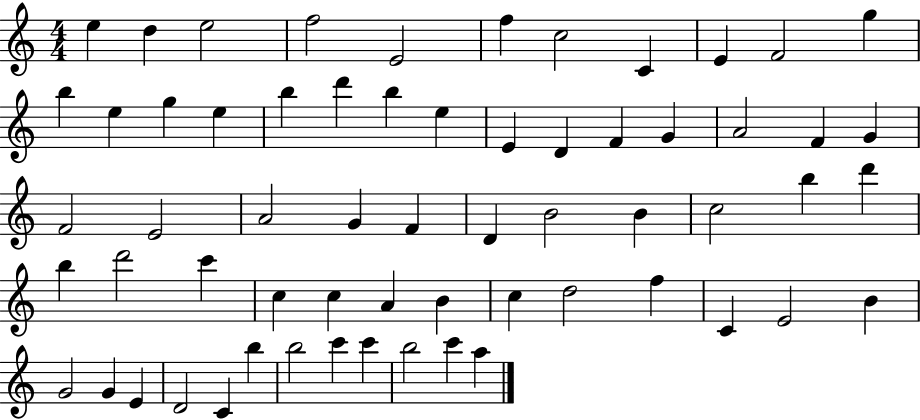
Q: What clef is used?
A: treble